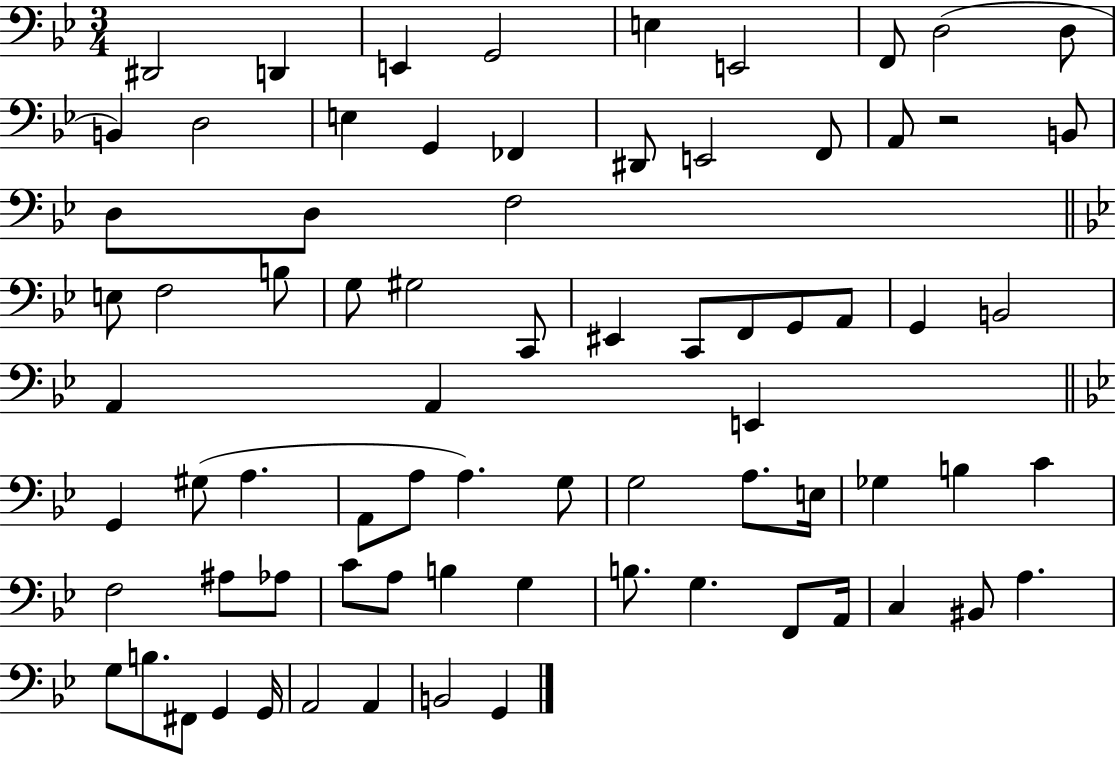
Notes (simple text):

D#2/h D2/q E2/q G2/h E3/q E2/h F2/e D3/h D3/e B2/q D3/h E3/q G2/q Fb2/q D#2/e E2/h F2/e A2/e R/h B2/e D3/e D3/e F3/h E3/e F3/h B3/e G3/e G#3/h C2/e E#2/q C2/e F2/e G2/e A2/e G2/q B2/h A2/q A2/q E2/q G2/q G#3/e A3/q. A2/e A3/e A3/q. G3/e G3/h A3/e. E3/s Gb3/q B3/q C4/q F3/h A#3/e Ab3/e C4/e A3/e B3/q G3/q B3/e. G3/q. F2/e A2/s C3/q B#2/e A3/q. G3/e B3/e. F#2/e G2/q G2/s A2/h A2/q B2/h G2/q